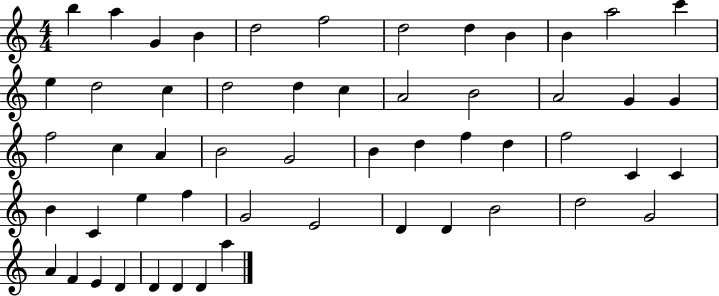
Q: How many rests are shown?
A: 0